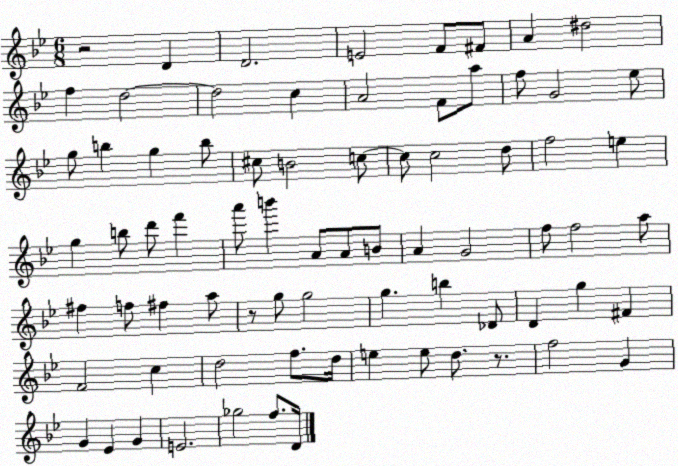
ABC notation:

X:1
T:
M:6/8
L:1/8
K:Bb
z4 D2 | D6 | =E4 F ^F | A2 ^d4 |
f2 d4- | d4 c2 | A4 F a | f G4 e |
g =b2 g2 =b | ^c =B4 =c- | c c4 d | f4 =e2 |
g2 =b d' f'2 | a' =b'2 A A =B | A2 G4 | f f4 a |
^f2 =f ^f2 a | z g g4 | g3 =b2 _D | D2 g2 ^F2 |
F4 c2 | d4 f3/2 d/2 | =e2 =e d3/2 z3/2 | f4 G2 |
G2 E2 G2 | =E6 | _g4 f3/2 D/2 |]